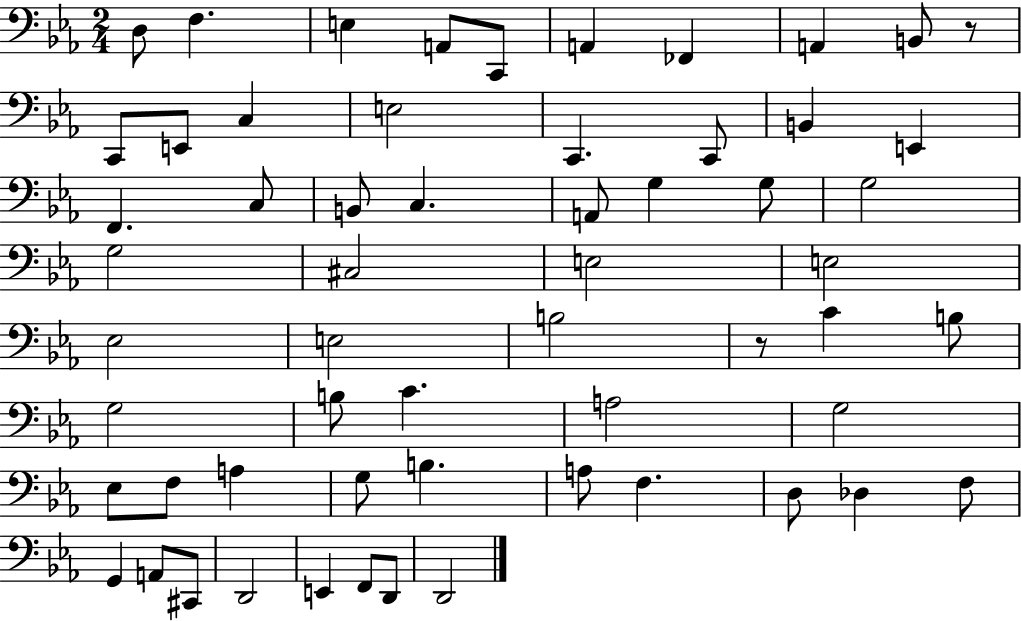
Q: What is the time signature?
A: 2/4